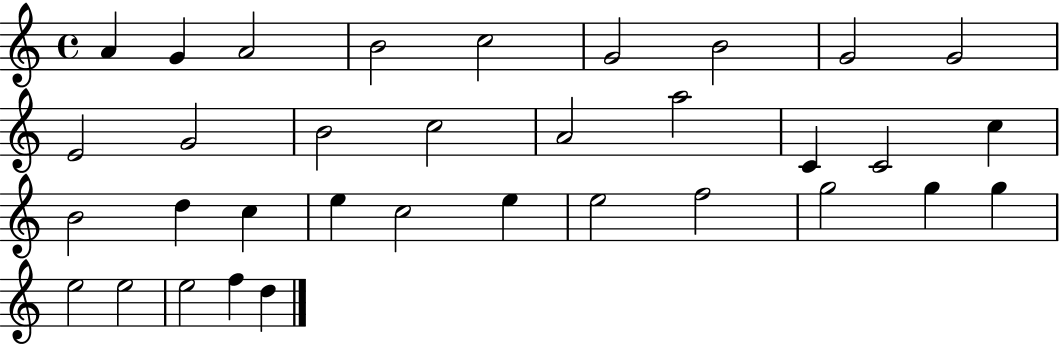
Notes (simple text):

A4/q G4/q A4/h B4/h C5/h G4/h B4/h G4/h G4/h E4/h G4/h B4/h C5/h A4/h A5/h C4/q C4/h C5/q B4/h D5/q C5/q E5/q C5/h E5/q E5/h F5/h G5/h G5/q G5/q E5/h E5/h E5/h F5/q D5/q